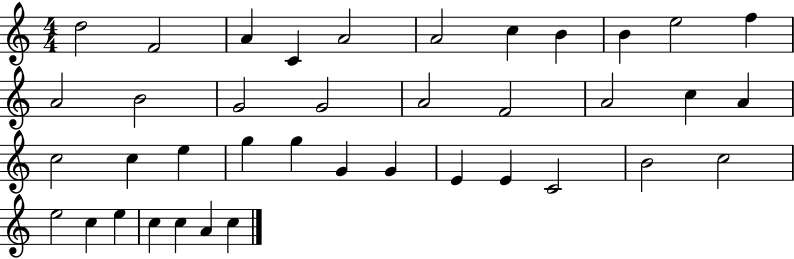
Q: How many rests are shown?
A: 0